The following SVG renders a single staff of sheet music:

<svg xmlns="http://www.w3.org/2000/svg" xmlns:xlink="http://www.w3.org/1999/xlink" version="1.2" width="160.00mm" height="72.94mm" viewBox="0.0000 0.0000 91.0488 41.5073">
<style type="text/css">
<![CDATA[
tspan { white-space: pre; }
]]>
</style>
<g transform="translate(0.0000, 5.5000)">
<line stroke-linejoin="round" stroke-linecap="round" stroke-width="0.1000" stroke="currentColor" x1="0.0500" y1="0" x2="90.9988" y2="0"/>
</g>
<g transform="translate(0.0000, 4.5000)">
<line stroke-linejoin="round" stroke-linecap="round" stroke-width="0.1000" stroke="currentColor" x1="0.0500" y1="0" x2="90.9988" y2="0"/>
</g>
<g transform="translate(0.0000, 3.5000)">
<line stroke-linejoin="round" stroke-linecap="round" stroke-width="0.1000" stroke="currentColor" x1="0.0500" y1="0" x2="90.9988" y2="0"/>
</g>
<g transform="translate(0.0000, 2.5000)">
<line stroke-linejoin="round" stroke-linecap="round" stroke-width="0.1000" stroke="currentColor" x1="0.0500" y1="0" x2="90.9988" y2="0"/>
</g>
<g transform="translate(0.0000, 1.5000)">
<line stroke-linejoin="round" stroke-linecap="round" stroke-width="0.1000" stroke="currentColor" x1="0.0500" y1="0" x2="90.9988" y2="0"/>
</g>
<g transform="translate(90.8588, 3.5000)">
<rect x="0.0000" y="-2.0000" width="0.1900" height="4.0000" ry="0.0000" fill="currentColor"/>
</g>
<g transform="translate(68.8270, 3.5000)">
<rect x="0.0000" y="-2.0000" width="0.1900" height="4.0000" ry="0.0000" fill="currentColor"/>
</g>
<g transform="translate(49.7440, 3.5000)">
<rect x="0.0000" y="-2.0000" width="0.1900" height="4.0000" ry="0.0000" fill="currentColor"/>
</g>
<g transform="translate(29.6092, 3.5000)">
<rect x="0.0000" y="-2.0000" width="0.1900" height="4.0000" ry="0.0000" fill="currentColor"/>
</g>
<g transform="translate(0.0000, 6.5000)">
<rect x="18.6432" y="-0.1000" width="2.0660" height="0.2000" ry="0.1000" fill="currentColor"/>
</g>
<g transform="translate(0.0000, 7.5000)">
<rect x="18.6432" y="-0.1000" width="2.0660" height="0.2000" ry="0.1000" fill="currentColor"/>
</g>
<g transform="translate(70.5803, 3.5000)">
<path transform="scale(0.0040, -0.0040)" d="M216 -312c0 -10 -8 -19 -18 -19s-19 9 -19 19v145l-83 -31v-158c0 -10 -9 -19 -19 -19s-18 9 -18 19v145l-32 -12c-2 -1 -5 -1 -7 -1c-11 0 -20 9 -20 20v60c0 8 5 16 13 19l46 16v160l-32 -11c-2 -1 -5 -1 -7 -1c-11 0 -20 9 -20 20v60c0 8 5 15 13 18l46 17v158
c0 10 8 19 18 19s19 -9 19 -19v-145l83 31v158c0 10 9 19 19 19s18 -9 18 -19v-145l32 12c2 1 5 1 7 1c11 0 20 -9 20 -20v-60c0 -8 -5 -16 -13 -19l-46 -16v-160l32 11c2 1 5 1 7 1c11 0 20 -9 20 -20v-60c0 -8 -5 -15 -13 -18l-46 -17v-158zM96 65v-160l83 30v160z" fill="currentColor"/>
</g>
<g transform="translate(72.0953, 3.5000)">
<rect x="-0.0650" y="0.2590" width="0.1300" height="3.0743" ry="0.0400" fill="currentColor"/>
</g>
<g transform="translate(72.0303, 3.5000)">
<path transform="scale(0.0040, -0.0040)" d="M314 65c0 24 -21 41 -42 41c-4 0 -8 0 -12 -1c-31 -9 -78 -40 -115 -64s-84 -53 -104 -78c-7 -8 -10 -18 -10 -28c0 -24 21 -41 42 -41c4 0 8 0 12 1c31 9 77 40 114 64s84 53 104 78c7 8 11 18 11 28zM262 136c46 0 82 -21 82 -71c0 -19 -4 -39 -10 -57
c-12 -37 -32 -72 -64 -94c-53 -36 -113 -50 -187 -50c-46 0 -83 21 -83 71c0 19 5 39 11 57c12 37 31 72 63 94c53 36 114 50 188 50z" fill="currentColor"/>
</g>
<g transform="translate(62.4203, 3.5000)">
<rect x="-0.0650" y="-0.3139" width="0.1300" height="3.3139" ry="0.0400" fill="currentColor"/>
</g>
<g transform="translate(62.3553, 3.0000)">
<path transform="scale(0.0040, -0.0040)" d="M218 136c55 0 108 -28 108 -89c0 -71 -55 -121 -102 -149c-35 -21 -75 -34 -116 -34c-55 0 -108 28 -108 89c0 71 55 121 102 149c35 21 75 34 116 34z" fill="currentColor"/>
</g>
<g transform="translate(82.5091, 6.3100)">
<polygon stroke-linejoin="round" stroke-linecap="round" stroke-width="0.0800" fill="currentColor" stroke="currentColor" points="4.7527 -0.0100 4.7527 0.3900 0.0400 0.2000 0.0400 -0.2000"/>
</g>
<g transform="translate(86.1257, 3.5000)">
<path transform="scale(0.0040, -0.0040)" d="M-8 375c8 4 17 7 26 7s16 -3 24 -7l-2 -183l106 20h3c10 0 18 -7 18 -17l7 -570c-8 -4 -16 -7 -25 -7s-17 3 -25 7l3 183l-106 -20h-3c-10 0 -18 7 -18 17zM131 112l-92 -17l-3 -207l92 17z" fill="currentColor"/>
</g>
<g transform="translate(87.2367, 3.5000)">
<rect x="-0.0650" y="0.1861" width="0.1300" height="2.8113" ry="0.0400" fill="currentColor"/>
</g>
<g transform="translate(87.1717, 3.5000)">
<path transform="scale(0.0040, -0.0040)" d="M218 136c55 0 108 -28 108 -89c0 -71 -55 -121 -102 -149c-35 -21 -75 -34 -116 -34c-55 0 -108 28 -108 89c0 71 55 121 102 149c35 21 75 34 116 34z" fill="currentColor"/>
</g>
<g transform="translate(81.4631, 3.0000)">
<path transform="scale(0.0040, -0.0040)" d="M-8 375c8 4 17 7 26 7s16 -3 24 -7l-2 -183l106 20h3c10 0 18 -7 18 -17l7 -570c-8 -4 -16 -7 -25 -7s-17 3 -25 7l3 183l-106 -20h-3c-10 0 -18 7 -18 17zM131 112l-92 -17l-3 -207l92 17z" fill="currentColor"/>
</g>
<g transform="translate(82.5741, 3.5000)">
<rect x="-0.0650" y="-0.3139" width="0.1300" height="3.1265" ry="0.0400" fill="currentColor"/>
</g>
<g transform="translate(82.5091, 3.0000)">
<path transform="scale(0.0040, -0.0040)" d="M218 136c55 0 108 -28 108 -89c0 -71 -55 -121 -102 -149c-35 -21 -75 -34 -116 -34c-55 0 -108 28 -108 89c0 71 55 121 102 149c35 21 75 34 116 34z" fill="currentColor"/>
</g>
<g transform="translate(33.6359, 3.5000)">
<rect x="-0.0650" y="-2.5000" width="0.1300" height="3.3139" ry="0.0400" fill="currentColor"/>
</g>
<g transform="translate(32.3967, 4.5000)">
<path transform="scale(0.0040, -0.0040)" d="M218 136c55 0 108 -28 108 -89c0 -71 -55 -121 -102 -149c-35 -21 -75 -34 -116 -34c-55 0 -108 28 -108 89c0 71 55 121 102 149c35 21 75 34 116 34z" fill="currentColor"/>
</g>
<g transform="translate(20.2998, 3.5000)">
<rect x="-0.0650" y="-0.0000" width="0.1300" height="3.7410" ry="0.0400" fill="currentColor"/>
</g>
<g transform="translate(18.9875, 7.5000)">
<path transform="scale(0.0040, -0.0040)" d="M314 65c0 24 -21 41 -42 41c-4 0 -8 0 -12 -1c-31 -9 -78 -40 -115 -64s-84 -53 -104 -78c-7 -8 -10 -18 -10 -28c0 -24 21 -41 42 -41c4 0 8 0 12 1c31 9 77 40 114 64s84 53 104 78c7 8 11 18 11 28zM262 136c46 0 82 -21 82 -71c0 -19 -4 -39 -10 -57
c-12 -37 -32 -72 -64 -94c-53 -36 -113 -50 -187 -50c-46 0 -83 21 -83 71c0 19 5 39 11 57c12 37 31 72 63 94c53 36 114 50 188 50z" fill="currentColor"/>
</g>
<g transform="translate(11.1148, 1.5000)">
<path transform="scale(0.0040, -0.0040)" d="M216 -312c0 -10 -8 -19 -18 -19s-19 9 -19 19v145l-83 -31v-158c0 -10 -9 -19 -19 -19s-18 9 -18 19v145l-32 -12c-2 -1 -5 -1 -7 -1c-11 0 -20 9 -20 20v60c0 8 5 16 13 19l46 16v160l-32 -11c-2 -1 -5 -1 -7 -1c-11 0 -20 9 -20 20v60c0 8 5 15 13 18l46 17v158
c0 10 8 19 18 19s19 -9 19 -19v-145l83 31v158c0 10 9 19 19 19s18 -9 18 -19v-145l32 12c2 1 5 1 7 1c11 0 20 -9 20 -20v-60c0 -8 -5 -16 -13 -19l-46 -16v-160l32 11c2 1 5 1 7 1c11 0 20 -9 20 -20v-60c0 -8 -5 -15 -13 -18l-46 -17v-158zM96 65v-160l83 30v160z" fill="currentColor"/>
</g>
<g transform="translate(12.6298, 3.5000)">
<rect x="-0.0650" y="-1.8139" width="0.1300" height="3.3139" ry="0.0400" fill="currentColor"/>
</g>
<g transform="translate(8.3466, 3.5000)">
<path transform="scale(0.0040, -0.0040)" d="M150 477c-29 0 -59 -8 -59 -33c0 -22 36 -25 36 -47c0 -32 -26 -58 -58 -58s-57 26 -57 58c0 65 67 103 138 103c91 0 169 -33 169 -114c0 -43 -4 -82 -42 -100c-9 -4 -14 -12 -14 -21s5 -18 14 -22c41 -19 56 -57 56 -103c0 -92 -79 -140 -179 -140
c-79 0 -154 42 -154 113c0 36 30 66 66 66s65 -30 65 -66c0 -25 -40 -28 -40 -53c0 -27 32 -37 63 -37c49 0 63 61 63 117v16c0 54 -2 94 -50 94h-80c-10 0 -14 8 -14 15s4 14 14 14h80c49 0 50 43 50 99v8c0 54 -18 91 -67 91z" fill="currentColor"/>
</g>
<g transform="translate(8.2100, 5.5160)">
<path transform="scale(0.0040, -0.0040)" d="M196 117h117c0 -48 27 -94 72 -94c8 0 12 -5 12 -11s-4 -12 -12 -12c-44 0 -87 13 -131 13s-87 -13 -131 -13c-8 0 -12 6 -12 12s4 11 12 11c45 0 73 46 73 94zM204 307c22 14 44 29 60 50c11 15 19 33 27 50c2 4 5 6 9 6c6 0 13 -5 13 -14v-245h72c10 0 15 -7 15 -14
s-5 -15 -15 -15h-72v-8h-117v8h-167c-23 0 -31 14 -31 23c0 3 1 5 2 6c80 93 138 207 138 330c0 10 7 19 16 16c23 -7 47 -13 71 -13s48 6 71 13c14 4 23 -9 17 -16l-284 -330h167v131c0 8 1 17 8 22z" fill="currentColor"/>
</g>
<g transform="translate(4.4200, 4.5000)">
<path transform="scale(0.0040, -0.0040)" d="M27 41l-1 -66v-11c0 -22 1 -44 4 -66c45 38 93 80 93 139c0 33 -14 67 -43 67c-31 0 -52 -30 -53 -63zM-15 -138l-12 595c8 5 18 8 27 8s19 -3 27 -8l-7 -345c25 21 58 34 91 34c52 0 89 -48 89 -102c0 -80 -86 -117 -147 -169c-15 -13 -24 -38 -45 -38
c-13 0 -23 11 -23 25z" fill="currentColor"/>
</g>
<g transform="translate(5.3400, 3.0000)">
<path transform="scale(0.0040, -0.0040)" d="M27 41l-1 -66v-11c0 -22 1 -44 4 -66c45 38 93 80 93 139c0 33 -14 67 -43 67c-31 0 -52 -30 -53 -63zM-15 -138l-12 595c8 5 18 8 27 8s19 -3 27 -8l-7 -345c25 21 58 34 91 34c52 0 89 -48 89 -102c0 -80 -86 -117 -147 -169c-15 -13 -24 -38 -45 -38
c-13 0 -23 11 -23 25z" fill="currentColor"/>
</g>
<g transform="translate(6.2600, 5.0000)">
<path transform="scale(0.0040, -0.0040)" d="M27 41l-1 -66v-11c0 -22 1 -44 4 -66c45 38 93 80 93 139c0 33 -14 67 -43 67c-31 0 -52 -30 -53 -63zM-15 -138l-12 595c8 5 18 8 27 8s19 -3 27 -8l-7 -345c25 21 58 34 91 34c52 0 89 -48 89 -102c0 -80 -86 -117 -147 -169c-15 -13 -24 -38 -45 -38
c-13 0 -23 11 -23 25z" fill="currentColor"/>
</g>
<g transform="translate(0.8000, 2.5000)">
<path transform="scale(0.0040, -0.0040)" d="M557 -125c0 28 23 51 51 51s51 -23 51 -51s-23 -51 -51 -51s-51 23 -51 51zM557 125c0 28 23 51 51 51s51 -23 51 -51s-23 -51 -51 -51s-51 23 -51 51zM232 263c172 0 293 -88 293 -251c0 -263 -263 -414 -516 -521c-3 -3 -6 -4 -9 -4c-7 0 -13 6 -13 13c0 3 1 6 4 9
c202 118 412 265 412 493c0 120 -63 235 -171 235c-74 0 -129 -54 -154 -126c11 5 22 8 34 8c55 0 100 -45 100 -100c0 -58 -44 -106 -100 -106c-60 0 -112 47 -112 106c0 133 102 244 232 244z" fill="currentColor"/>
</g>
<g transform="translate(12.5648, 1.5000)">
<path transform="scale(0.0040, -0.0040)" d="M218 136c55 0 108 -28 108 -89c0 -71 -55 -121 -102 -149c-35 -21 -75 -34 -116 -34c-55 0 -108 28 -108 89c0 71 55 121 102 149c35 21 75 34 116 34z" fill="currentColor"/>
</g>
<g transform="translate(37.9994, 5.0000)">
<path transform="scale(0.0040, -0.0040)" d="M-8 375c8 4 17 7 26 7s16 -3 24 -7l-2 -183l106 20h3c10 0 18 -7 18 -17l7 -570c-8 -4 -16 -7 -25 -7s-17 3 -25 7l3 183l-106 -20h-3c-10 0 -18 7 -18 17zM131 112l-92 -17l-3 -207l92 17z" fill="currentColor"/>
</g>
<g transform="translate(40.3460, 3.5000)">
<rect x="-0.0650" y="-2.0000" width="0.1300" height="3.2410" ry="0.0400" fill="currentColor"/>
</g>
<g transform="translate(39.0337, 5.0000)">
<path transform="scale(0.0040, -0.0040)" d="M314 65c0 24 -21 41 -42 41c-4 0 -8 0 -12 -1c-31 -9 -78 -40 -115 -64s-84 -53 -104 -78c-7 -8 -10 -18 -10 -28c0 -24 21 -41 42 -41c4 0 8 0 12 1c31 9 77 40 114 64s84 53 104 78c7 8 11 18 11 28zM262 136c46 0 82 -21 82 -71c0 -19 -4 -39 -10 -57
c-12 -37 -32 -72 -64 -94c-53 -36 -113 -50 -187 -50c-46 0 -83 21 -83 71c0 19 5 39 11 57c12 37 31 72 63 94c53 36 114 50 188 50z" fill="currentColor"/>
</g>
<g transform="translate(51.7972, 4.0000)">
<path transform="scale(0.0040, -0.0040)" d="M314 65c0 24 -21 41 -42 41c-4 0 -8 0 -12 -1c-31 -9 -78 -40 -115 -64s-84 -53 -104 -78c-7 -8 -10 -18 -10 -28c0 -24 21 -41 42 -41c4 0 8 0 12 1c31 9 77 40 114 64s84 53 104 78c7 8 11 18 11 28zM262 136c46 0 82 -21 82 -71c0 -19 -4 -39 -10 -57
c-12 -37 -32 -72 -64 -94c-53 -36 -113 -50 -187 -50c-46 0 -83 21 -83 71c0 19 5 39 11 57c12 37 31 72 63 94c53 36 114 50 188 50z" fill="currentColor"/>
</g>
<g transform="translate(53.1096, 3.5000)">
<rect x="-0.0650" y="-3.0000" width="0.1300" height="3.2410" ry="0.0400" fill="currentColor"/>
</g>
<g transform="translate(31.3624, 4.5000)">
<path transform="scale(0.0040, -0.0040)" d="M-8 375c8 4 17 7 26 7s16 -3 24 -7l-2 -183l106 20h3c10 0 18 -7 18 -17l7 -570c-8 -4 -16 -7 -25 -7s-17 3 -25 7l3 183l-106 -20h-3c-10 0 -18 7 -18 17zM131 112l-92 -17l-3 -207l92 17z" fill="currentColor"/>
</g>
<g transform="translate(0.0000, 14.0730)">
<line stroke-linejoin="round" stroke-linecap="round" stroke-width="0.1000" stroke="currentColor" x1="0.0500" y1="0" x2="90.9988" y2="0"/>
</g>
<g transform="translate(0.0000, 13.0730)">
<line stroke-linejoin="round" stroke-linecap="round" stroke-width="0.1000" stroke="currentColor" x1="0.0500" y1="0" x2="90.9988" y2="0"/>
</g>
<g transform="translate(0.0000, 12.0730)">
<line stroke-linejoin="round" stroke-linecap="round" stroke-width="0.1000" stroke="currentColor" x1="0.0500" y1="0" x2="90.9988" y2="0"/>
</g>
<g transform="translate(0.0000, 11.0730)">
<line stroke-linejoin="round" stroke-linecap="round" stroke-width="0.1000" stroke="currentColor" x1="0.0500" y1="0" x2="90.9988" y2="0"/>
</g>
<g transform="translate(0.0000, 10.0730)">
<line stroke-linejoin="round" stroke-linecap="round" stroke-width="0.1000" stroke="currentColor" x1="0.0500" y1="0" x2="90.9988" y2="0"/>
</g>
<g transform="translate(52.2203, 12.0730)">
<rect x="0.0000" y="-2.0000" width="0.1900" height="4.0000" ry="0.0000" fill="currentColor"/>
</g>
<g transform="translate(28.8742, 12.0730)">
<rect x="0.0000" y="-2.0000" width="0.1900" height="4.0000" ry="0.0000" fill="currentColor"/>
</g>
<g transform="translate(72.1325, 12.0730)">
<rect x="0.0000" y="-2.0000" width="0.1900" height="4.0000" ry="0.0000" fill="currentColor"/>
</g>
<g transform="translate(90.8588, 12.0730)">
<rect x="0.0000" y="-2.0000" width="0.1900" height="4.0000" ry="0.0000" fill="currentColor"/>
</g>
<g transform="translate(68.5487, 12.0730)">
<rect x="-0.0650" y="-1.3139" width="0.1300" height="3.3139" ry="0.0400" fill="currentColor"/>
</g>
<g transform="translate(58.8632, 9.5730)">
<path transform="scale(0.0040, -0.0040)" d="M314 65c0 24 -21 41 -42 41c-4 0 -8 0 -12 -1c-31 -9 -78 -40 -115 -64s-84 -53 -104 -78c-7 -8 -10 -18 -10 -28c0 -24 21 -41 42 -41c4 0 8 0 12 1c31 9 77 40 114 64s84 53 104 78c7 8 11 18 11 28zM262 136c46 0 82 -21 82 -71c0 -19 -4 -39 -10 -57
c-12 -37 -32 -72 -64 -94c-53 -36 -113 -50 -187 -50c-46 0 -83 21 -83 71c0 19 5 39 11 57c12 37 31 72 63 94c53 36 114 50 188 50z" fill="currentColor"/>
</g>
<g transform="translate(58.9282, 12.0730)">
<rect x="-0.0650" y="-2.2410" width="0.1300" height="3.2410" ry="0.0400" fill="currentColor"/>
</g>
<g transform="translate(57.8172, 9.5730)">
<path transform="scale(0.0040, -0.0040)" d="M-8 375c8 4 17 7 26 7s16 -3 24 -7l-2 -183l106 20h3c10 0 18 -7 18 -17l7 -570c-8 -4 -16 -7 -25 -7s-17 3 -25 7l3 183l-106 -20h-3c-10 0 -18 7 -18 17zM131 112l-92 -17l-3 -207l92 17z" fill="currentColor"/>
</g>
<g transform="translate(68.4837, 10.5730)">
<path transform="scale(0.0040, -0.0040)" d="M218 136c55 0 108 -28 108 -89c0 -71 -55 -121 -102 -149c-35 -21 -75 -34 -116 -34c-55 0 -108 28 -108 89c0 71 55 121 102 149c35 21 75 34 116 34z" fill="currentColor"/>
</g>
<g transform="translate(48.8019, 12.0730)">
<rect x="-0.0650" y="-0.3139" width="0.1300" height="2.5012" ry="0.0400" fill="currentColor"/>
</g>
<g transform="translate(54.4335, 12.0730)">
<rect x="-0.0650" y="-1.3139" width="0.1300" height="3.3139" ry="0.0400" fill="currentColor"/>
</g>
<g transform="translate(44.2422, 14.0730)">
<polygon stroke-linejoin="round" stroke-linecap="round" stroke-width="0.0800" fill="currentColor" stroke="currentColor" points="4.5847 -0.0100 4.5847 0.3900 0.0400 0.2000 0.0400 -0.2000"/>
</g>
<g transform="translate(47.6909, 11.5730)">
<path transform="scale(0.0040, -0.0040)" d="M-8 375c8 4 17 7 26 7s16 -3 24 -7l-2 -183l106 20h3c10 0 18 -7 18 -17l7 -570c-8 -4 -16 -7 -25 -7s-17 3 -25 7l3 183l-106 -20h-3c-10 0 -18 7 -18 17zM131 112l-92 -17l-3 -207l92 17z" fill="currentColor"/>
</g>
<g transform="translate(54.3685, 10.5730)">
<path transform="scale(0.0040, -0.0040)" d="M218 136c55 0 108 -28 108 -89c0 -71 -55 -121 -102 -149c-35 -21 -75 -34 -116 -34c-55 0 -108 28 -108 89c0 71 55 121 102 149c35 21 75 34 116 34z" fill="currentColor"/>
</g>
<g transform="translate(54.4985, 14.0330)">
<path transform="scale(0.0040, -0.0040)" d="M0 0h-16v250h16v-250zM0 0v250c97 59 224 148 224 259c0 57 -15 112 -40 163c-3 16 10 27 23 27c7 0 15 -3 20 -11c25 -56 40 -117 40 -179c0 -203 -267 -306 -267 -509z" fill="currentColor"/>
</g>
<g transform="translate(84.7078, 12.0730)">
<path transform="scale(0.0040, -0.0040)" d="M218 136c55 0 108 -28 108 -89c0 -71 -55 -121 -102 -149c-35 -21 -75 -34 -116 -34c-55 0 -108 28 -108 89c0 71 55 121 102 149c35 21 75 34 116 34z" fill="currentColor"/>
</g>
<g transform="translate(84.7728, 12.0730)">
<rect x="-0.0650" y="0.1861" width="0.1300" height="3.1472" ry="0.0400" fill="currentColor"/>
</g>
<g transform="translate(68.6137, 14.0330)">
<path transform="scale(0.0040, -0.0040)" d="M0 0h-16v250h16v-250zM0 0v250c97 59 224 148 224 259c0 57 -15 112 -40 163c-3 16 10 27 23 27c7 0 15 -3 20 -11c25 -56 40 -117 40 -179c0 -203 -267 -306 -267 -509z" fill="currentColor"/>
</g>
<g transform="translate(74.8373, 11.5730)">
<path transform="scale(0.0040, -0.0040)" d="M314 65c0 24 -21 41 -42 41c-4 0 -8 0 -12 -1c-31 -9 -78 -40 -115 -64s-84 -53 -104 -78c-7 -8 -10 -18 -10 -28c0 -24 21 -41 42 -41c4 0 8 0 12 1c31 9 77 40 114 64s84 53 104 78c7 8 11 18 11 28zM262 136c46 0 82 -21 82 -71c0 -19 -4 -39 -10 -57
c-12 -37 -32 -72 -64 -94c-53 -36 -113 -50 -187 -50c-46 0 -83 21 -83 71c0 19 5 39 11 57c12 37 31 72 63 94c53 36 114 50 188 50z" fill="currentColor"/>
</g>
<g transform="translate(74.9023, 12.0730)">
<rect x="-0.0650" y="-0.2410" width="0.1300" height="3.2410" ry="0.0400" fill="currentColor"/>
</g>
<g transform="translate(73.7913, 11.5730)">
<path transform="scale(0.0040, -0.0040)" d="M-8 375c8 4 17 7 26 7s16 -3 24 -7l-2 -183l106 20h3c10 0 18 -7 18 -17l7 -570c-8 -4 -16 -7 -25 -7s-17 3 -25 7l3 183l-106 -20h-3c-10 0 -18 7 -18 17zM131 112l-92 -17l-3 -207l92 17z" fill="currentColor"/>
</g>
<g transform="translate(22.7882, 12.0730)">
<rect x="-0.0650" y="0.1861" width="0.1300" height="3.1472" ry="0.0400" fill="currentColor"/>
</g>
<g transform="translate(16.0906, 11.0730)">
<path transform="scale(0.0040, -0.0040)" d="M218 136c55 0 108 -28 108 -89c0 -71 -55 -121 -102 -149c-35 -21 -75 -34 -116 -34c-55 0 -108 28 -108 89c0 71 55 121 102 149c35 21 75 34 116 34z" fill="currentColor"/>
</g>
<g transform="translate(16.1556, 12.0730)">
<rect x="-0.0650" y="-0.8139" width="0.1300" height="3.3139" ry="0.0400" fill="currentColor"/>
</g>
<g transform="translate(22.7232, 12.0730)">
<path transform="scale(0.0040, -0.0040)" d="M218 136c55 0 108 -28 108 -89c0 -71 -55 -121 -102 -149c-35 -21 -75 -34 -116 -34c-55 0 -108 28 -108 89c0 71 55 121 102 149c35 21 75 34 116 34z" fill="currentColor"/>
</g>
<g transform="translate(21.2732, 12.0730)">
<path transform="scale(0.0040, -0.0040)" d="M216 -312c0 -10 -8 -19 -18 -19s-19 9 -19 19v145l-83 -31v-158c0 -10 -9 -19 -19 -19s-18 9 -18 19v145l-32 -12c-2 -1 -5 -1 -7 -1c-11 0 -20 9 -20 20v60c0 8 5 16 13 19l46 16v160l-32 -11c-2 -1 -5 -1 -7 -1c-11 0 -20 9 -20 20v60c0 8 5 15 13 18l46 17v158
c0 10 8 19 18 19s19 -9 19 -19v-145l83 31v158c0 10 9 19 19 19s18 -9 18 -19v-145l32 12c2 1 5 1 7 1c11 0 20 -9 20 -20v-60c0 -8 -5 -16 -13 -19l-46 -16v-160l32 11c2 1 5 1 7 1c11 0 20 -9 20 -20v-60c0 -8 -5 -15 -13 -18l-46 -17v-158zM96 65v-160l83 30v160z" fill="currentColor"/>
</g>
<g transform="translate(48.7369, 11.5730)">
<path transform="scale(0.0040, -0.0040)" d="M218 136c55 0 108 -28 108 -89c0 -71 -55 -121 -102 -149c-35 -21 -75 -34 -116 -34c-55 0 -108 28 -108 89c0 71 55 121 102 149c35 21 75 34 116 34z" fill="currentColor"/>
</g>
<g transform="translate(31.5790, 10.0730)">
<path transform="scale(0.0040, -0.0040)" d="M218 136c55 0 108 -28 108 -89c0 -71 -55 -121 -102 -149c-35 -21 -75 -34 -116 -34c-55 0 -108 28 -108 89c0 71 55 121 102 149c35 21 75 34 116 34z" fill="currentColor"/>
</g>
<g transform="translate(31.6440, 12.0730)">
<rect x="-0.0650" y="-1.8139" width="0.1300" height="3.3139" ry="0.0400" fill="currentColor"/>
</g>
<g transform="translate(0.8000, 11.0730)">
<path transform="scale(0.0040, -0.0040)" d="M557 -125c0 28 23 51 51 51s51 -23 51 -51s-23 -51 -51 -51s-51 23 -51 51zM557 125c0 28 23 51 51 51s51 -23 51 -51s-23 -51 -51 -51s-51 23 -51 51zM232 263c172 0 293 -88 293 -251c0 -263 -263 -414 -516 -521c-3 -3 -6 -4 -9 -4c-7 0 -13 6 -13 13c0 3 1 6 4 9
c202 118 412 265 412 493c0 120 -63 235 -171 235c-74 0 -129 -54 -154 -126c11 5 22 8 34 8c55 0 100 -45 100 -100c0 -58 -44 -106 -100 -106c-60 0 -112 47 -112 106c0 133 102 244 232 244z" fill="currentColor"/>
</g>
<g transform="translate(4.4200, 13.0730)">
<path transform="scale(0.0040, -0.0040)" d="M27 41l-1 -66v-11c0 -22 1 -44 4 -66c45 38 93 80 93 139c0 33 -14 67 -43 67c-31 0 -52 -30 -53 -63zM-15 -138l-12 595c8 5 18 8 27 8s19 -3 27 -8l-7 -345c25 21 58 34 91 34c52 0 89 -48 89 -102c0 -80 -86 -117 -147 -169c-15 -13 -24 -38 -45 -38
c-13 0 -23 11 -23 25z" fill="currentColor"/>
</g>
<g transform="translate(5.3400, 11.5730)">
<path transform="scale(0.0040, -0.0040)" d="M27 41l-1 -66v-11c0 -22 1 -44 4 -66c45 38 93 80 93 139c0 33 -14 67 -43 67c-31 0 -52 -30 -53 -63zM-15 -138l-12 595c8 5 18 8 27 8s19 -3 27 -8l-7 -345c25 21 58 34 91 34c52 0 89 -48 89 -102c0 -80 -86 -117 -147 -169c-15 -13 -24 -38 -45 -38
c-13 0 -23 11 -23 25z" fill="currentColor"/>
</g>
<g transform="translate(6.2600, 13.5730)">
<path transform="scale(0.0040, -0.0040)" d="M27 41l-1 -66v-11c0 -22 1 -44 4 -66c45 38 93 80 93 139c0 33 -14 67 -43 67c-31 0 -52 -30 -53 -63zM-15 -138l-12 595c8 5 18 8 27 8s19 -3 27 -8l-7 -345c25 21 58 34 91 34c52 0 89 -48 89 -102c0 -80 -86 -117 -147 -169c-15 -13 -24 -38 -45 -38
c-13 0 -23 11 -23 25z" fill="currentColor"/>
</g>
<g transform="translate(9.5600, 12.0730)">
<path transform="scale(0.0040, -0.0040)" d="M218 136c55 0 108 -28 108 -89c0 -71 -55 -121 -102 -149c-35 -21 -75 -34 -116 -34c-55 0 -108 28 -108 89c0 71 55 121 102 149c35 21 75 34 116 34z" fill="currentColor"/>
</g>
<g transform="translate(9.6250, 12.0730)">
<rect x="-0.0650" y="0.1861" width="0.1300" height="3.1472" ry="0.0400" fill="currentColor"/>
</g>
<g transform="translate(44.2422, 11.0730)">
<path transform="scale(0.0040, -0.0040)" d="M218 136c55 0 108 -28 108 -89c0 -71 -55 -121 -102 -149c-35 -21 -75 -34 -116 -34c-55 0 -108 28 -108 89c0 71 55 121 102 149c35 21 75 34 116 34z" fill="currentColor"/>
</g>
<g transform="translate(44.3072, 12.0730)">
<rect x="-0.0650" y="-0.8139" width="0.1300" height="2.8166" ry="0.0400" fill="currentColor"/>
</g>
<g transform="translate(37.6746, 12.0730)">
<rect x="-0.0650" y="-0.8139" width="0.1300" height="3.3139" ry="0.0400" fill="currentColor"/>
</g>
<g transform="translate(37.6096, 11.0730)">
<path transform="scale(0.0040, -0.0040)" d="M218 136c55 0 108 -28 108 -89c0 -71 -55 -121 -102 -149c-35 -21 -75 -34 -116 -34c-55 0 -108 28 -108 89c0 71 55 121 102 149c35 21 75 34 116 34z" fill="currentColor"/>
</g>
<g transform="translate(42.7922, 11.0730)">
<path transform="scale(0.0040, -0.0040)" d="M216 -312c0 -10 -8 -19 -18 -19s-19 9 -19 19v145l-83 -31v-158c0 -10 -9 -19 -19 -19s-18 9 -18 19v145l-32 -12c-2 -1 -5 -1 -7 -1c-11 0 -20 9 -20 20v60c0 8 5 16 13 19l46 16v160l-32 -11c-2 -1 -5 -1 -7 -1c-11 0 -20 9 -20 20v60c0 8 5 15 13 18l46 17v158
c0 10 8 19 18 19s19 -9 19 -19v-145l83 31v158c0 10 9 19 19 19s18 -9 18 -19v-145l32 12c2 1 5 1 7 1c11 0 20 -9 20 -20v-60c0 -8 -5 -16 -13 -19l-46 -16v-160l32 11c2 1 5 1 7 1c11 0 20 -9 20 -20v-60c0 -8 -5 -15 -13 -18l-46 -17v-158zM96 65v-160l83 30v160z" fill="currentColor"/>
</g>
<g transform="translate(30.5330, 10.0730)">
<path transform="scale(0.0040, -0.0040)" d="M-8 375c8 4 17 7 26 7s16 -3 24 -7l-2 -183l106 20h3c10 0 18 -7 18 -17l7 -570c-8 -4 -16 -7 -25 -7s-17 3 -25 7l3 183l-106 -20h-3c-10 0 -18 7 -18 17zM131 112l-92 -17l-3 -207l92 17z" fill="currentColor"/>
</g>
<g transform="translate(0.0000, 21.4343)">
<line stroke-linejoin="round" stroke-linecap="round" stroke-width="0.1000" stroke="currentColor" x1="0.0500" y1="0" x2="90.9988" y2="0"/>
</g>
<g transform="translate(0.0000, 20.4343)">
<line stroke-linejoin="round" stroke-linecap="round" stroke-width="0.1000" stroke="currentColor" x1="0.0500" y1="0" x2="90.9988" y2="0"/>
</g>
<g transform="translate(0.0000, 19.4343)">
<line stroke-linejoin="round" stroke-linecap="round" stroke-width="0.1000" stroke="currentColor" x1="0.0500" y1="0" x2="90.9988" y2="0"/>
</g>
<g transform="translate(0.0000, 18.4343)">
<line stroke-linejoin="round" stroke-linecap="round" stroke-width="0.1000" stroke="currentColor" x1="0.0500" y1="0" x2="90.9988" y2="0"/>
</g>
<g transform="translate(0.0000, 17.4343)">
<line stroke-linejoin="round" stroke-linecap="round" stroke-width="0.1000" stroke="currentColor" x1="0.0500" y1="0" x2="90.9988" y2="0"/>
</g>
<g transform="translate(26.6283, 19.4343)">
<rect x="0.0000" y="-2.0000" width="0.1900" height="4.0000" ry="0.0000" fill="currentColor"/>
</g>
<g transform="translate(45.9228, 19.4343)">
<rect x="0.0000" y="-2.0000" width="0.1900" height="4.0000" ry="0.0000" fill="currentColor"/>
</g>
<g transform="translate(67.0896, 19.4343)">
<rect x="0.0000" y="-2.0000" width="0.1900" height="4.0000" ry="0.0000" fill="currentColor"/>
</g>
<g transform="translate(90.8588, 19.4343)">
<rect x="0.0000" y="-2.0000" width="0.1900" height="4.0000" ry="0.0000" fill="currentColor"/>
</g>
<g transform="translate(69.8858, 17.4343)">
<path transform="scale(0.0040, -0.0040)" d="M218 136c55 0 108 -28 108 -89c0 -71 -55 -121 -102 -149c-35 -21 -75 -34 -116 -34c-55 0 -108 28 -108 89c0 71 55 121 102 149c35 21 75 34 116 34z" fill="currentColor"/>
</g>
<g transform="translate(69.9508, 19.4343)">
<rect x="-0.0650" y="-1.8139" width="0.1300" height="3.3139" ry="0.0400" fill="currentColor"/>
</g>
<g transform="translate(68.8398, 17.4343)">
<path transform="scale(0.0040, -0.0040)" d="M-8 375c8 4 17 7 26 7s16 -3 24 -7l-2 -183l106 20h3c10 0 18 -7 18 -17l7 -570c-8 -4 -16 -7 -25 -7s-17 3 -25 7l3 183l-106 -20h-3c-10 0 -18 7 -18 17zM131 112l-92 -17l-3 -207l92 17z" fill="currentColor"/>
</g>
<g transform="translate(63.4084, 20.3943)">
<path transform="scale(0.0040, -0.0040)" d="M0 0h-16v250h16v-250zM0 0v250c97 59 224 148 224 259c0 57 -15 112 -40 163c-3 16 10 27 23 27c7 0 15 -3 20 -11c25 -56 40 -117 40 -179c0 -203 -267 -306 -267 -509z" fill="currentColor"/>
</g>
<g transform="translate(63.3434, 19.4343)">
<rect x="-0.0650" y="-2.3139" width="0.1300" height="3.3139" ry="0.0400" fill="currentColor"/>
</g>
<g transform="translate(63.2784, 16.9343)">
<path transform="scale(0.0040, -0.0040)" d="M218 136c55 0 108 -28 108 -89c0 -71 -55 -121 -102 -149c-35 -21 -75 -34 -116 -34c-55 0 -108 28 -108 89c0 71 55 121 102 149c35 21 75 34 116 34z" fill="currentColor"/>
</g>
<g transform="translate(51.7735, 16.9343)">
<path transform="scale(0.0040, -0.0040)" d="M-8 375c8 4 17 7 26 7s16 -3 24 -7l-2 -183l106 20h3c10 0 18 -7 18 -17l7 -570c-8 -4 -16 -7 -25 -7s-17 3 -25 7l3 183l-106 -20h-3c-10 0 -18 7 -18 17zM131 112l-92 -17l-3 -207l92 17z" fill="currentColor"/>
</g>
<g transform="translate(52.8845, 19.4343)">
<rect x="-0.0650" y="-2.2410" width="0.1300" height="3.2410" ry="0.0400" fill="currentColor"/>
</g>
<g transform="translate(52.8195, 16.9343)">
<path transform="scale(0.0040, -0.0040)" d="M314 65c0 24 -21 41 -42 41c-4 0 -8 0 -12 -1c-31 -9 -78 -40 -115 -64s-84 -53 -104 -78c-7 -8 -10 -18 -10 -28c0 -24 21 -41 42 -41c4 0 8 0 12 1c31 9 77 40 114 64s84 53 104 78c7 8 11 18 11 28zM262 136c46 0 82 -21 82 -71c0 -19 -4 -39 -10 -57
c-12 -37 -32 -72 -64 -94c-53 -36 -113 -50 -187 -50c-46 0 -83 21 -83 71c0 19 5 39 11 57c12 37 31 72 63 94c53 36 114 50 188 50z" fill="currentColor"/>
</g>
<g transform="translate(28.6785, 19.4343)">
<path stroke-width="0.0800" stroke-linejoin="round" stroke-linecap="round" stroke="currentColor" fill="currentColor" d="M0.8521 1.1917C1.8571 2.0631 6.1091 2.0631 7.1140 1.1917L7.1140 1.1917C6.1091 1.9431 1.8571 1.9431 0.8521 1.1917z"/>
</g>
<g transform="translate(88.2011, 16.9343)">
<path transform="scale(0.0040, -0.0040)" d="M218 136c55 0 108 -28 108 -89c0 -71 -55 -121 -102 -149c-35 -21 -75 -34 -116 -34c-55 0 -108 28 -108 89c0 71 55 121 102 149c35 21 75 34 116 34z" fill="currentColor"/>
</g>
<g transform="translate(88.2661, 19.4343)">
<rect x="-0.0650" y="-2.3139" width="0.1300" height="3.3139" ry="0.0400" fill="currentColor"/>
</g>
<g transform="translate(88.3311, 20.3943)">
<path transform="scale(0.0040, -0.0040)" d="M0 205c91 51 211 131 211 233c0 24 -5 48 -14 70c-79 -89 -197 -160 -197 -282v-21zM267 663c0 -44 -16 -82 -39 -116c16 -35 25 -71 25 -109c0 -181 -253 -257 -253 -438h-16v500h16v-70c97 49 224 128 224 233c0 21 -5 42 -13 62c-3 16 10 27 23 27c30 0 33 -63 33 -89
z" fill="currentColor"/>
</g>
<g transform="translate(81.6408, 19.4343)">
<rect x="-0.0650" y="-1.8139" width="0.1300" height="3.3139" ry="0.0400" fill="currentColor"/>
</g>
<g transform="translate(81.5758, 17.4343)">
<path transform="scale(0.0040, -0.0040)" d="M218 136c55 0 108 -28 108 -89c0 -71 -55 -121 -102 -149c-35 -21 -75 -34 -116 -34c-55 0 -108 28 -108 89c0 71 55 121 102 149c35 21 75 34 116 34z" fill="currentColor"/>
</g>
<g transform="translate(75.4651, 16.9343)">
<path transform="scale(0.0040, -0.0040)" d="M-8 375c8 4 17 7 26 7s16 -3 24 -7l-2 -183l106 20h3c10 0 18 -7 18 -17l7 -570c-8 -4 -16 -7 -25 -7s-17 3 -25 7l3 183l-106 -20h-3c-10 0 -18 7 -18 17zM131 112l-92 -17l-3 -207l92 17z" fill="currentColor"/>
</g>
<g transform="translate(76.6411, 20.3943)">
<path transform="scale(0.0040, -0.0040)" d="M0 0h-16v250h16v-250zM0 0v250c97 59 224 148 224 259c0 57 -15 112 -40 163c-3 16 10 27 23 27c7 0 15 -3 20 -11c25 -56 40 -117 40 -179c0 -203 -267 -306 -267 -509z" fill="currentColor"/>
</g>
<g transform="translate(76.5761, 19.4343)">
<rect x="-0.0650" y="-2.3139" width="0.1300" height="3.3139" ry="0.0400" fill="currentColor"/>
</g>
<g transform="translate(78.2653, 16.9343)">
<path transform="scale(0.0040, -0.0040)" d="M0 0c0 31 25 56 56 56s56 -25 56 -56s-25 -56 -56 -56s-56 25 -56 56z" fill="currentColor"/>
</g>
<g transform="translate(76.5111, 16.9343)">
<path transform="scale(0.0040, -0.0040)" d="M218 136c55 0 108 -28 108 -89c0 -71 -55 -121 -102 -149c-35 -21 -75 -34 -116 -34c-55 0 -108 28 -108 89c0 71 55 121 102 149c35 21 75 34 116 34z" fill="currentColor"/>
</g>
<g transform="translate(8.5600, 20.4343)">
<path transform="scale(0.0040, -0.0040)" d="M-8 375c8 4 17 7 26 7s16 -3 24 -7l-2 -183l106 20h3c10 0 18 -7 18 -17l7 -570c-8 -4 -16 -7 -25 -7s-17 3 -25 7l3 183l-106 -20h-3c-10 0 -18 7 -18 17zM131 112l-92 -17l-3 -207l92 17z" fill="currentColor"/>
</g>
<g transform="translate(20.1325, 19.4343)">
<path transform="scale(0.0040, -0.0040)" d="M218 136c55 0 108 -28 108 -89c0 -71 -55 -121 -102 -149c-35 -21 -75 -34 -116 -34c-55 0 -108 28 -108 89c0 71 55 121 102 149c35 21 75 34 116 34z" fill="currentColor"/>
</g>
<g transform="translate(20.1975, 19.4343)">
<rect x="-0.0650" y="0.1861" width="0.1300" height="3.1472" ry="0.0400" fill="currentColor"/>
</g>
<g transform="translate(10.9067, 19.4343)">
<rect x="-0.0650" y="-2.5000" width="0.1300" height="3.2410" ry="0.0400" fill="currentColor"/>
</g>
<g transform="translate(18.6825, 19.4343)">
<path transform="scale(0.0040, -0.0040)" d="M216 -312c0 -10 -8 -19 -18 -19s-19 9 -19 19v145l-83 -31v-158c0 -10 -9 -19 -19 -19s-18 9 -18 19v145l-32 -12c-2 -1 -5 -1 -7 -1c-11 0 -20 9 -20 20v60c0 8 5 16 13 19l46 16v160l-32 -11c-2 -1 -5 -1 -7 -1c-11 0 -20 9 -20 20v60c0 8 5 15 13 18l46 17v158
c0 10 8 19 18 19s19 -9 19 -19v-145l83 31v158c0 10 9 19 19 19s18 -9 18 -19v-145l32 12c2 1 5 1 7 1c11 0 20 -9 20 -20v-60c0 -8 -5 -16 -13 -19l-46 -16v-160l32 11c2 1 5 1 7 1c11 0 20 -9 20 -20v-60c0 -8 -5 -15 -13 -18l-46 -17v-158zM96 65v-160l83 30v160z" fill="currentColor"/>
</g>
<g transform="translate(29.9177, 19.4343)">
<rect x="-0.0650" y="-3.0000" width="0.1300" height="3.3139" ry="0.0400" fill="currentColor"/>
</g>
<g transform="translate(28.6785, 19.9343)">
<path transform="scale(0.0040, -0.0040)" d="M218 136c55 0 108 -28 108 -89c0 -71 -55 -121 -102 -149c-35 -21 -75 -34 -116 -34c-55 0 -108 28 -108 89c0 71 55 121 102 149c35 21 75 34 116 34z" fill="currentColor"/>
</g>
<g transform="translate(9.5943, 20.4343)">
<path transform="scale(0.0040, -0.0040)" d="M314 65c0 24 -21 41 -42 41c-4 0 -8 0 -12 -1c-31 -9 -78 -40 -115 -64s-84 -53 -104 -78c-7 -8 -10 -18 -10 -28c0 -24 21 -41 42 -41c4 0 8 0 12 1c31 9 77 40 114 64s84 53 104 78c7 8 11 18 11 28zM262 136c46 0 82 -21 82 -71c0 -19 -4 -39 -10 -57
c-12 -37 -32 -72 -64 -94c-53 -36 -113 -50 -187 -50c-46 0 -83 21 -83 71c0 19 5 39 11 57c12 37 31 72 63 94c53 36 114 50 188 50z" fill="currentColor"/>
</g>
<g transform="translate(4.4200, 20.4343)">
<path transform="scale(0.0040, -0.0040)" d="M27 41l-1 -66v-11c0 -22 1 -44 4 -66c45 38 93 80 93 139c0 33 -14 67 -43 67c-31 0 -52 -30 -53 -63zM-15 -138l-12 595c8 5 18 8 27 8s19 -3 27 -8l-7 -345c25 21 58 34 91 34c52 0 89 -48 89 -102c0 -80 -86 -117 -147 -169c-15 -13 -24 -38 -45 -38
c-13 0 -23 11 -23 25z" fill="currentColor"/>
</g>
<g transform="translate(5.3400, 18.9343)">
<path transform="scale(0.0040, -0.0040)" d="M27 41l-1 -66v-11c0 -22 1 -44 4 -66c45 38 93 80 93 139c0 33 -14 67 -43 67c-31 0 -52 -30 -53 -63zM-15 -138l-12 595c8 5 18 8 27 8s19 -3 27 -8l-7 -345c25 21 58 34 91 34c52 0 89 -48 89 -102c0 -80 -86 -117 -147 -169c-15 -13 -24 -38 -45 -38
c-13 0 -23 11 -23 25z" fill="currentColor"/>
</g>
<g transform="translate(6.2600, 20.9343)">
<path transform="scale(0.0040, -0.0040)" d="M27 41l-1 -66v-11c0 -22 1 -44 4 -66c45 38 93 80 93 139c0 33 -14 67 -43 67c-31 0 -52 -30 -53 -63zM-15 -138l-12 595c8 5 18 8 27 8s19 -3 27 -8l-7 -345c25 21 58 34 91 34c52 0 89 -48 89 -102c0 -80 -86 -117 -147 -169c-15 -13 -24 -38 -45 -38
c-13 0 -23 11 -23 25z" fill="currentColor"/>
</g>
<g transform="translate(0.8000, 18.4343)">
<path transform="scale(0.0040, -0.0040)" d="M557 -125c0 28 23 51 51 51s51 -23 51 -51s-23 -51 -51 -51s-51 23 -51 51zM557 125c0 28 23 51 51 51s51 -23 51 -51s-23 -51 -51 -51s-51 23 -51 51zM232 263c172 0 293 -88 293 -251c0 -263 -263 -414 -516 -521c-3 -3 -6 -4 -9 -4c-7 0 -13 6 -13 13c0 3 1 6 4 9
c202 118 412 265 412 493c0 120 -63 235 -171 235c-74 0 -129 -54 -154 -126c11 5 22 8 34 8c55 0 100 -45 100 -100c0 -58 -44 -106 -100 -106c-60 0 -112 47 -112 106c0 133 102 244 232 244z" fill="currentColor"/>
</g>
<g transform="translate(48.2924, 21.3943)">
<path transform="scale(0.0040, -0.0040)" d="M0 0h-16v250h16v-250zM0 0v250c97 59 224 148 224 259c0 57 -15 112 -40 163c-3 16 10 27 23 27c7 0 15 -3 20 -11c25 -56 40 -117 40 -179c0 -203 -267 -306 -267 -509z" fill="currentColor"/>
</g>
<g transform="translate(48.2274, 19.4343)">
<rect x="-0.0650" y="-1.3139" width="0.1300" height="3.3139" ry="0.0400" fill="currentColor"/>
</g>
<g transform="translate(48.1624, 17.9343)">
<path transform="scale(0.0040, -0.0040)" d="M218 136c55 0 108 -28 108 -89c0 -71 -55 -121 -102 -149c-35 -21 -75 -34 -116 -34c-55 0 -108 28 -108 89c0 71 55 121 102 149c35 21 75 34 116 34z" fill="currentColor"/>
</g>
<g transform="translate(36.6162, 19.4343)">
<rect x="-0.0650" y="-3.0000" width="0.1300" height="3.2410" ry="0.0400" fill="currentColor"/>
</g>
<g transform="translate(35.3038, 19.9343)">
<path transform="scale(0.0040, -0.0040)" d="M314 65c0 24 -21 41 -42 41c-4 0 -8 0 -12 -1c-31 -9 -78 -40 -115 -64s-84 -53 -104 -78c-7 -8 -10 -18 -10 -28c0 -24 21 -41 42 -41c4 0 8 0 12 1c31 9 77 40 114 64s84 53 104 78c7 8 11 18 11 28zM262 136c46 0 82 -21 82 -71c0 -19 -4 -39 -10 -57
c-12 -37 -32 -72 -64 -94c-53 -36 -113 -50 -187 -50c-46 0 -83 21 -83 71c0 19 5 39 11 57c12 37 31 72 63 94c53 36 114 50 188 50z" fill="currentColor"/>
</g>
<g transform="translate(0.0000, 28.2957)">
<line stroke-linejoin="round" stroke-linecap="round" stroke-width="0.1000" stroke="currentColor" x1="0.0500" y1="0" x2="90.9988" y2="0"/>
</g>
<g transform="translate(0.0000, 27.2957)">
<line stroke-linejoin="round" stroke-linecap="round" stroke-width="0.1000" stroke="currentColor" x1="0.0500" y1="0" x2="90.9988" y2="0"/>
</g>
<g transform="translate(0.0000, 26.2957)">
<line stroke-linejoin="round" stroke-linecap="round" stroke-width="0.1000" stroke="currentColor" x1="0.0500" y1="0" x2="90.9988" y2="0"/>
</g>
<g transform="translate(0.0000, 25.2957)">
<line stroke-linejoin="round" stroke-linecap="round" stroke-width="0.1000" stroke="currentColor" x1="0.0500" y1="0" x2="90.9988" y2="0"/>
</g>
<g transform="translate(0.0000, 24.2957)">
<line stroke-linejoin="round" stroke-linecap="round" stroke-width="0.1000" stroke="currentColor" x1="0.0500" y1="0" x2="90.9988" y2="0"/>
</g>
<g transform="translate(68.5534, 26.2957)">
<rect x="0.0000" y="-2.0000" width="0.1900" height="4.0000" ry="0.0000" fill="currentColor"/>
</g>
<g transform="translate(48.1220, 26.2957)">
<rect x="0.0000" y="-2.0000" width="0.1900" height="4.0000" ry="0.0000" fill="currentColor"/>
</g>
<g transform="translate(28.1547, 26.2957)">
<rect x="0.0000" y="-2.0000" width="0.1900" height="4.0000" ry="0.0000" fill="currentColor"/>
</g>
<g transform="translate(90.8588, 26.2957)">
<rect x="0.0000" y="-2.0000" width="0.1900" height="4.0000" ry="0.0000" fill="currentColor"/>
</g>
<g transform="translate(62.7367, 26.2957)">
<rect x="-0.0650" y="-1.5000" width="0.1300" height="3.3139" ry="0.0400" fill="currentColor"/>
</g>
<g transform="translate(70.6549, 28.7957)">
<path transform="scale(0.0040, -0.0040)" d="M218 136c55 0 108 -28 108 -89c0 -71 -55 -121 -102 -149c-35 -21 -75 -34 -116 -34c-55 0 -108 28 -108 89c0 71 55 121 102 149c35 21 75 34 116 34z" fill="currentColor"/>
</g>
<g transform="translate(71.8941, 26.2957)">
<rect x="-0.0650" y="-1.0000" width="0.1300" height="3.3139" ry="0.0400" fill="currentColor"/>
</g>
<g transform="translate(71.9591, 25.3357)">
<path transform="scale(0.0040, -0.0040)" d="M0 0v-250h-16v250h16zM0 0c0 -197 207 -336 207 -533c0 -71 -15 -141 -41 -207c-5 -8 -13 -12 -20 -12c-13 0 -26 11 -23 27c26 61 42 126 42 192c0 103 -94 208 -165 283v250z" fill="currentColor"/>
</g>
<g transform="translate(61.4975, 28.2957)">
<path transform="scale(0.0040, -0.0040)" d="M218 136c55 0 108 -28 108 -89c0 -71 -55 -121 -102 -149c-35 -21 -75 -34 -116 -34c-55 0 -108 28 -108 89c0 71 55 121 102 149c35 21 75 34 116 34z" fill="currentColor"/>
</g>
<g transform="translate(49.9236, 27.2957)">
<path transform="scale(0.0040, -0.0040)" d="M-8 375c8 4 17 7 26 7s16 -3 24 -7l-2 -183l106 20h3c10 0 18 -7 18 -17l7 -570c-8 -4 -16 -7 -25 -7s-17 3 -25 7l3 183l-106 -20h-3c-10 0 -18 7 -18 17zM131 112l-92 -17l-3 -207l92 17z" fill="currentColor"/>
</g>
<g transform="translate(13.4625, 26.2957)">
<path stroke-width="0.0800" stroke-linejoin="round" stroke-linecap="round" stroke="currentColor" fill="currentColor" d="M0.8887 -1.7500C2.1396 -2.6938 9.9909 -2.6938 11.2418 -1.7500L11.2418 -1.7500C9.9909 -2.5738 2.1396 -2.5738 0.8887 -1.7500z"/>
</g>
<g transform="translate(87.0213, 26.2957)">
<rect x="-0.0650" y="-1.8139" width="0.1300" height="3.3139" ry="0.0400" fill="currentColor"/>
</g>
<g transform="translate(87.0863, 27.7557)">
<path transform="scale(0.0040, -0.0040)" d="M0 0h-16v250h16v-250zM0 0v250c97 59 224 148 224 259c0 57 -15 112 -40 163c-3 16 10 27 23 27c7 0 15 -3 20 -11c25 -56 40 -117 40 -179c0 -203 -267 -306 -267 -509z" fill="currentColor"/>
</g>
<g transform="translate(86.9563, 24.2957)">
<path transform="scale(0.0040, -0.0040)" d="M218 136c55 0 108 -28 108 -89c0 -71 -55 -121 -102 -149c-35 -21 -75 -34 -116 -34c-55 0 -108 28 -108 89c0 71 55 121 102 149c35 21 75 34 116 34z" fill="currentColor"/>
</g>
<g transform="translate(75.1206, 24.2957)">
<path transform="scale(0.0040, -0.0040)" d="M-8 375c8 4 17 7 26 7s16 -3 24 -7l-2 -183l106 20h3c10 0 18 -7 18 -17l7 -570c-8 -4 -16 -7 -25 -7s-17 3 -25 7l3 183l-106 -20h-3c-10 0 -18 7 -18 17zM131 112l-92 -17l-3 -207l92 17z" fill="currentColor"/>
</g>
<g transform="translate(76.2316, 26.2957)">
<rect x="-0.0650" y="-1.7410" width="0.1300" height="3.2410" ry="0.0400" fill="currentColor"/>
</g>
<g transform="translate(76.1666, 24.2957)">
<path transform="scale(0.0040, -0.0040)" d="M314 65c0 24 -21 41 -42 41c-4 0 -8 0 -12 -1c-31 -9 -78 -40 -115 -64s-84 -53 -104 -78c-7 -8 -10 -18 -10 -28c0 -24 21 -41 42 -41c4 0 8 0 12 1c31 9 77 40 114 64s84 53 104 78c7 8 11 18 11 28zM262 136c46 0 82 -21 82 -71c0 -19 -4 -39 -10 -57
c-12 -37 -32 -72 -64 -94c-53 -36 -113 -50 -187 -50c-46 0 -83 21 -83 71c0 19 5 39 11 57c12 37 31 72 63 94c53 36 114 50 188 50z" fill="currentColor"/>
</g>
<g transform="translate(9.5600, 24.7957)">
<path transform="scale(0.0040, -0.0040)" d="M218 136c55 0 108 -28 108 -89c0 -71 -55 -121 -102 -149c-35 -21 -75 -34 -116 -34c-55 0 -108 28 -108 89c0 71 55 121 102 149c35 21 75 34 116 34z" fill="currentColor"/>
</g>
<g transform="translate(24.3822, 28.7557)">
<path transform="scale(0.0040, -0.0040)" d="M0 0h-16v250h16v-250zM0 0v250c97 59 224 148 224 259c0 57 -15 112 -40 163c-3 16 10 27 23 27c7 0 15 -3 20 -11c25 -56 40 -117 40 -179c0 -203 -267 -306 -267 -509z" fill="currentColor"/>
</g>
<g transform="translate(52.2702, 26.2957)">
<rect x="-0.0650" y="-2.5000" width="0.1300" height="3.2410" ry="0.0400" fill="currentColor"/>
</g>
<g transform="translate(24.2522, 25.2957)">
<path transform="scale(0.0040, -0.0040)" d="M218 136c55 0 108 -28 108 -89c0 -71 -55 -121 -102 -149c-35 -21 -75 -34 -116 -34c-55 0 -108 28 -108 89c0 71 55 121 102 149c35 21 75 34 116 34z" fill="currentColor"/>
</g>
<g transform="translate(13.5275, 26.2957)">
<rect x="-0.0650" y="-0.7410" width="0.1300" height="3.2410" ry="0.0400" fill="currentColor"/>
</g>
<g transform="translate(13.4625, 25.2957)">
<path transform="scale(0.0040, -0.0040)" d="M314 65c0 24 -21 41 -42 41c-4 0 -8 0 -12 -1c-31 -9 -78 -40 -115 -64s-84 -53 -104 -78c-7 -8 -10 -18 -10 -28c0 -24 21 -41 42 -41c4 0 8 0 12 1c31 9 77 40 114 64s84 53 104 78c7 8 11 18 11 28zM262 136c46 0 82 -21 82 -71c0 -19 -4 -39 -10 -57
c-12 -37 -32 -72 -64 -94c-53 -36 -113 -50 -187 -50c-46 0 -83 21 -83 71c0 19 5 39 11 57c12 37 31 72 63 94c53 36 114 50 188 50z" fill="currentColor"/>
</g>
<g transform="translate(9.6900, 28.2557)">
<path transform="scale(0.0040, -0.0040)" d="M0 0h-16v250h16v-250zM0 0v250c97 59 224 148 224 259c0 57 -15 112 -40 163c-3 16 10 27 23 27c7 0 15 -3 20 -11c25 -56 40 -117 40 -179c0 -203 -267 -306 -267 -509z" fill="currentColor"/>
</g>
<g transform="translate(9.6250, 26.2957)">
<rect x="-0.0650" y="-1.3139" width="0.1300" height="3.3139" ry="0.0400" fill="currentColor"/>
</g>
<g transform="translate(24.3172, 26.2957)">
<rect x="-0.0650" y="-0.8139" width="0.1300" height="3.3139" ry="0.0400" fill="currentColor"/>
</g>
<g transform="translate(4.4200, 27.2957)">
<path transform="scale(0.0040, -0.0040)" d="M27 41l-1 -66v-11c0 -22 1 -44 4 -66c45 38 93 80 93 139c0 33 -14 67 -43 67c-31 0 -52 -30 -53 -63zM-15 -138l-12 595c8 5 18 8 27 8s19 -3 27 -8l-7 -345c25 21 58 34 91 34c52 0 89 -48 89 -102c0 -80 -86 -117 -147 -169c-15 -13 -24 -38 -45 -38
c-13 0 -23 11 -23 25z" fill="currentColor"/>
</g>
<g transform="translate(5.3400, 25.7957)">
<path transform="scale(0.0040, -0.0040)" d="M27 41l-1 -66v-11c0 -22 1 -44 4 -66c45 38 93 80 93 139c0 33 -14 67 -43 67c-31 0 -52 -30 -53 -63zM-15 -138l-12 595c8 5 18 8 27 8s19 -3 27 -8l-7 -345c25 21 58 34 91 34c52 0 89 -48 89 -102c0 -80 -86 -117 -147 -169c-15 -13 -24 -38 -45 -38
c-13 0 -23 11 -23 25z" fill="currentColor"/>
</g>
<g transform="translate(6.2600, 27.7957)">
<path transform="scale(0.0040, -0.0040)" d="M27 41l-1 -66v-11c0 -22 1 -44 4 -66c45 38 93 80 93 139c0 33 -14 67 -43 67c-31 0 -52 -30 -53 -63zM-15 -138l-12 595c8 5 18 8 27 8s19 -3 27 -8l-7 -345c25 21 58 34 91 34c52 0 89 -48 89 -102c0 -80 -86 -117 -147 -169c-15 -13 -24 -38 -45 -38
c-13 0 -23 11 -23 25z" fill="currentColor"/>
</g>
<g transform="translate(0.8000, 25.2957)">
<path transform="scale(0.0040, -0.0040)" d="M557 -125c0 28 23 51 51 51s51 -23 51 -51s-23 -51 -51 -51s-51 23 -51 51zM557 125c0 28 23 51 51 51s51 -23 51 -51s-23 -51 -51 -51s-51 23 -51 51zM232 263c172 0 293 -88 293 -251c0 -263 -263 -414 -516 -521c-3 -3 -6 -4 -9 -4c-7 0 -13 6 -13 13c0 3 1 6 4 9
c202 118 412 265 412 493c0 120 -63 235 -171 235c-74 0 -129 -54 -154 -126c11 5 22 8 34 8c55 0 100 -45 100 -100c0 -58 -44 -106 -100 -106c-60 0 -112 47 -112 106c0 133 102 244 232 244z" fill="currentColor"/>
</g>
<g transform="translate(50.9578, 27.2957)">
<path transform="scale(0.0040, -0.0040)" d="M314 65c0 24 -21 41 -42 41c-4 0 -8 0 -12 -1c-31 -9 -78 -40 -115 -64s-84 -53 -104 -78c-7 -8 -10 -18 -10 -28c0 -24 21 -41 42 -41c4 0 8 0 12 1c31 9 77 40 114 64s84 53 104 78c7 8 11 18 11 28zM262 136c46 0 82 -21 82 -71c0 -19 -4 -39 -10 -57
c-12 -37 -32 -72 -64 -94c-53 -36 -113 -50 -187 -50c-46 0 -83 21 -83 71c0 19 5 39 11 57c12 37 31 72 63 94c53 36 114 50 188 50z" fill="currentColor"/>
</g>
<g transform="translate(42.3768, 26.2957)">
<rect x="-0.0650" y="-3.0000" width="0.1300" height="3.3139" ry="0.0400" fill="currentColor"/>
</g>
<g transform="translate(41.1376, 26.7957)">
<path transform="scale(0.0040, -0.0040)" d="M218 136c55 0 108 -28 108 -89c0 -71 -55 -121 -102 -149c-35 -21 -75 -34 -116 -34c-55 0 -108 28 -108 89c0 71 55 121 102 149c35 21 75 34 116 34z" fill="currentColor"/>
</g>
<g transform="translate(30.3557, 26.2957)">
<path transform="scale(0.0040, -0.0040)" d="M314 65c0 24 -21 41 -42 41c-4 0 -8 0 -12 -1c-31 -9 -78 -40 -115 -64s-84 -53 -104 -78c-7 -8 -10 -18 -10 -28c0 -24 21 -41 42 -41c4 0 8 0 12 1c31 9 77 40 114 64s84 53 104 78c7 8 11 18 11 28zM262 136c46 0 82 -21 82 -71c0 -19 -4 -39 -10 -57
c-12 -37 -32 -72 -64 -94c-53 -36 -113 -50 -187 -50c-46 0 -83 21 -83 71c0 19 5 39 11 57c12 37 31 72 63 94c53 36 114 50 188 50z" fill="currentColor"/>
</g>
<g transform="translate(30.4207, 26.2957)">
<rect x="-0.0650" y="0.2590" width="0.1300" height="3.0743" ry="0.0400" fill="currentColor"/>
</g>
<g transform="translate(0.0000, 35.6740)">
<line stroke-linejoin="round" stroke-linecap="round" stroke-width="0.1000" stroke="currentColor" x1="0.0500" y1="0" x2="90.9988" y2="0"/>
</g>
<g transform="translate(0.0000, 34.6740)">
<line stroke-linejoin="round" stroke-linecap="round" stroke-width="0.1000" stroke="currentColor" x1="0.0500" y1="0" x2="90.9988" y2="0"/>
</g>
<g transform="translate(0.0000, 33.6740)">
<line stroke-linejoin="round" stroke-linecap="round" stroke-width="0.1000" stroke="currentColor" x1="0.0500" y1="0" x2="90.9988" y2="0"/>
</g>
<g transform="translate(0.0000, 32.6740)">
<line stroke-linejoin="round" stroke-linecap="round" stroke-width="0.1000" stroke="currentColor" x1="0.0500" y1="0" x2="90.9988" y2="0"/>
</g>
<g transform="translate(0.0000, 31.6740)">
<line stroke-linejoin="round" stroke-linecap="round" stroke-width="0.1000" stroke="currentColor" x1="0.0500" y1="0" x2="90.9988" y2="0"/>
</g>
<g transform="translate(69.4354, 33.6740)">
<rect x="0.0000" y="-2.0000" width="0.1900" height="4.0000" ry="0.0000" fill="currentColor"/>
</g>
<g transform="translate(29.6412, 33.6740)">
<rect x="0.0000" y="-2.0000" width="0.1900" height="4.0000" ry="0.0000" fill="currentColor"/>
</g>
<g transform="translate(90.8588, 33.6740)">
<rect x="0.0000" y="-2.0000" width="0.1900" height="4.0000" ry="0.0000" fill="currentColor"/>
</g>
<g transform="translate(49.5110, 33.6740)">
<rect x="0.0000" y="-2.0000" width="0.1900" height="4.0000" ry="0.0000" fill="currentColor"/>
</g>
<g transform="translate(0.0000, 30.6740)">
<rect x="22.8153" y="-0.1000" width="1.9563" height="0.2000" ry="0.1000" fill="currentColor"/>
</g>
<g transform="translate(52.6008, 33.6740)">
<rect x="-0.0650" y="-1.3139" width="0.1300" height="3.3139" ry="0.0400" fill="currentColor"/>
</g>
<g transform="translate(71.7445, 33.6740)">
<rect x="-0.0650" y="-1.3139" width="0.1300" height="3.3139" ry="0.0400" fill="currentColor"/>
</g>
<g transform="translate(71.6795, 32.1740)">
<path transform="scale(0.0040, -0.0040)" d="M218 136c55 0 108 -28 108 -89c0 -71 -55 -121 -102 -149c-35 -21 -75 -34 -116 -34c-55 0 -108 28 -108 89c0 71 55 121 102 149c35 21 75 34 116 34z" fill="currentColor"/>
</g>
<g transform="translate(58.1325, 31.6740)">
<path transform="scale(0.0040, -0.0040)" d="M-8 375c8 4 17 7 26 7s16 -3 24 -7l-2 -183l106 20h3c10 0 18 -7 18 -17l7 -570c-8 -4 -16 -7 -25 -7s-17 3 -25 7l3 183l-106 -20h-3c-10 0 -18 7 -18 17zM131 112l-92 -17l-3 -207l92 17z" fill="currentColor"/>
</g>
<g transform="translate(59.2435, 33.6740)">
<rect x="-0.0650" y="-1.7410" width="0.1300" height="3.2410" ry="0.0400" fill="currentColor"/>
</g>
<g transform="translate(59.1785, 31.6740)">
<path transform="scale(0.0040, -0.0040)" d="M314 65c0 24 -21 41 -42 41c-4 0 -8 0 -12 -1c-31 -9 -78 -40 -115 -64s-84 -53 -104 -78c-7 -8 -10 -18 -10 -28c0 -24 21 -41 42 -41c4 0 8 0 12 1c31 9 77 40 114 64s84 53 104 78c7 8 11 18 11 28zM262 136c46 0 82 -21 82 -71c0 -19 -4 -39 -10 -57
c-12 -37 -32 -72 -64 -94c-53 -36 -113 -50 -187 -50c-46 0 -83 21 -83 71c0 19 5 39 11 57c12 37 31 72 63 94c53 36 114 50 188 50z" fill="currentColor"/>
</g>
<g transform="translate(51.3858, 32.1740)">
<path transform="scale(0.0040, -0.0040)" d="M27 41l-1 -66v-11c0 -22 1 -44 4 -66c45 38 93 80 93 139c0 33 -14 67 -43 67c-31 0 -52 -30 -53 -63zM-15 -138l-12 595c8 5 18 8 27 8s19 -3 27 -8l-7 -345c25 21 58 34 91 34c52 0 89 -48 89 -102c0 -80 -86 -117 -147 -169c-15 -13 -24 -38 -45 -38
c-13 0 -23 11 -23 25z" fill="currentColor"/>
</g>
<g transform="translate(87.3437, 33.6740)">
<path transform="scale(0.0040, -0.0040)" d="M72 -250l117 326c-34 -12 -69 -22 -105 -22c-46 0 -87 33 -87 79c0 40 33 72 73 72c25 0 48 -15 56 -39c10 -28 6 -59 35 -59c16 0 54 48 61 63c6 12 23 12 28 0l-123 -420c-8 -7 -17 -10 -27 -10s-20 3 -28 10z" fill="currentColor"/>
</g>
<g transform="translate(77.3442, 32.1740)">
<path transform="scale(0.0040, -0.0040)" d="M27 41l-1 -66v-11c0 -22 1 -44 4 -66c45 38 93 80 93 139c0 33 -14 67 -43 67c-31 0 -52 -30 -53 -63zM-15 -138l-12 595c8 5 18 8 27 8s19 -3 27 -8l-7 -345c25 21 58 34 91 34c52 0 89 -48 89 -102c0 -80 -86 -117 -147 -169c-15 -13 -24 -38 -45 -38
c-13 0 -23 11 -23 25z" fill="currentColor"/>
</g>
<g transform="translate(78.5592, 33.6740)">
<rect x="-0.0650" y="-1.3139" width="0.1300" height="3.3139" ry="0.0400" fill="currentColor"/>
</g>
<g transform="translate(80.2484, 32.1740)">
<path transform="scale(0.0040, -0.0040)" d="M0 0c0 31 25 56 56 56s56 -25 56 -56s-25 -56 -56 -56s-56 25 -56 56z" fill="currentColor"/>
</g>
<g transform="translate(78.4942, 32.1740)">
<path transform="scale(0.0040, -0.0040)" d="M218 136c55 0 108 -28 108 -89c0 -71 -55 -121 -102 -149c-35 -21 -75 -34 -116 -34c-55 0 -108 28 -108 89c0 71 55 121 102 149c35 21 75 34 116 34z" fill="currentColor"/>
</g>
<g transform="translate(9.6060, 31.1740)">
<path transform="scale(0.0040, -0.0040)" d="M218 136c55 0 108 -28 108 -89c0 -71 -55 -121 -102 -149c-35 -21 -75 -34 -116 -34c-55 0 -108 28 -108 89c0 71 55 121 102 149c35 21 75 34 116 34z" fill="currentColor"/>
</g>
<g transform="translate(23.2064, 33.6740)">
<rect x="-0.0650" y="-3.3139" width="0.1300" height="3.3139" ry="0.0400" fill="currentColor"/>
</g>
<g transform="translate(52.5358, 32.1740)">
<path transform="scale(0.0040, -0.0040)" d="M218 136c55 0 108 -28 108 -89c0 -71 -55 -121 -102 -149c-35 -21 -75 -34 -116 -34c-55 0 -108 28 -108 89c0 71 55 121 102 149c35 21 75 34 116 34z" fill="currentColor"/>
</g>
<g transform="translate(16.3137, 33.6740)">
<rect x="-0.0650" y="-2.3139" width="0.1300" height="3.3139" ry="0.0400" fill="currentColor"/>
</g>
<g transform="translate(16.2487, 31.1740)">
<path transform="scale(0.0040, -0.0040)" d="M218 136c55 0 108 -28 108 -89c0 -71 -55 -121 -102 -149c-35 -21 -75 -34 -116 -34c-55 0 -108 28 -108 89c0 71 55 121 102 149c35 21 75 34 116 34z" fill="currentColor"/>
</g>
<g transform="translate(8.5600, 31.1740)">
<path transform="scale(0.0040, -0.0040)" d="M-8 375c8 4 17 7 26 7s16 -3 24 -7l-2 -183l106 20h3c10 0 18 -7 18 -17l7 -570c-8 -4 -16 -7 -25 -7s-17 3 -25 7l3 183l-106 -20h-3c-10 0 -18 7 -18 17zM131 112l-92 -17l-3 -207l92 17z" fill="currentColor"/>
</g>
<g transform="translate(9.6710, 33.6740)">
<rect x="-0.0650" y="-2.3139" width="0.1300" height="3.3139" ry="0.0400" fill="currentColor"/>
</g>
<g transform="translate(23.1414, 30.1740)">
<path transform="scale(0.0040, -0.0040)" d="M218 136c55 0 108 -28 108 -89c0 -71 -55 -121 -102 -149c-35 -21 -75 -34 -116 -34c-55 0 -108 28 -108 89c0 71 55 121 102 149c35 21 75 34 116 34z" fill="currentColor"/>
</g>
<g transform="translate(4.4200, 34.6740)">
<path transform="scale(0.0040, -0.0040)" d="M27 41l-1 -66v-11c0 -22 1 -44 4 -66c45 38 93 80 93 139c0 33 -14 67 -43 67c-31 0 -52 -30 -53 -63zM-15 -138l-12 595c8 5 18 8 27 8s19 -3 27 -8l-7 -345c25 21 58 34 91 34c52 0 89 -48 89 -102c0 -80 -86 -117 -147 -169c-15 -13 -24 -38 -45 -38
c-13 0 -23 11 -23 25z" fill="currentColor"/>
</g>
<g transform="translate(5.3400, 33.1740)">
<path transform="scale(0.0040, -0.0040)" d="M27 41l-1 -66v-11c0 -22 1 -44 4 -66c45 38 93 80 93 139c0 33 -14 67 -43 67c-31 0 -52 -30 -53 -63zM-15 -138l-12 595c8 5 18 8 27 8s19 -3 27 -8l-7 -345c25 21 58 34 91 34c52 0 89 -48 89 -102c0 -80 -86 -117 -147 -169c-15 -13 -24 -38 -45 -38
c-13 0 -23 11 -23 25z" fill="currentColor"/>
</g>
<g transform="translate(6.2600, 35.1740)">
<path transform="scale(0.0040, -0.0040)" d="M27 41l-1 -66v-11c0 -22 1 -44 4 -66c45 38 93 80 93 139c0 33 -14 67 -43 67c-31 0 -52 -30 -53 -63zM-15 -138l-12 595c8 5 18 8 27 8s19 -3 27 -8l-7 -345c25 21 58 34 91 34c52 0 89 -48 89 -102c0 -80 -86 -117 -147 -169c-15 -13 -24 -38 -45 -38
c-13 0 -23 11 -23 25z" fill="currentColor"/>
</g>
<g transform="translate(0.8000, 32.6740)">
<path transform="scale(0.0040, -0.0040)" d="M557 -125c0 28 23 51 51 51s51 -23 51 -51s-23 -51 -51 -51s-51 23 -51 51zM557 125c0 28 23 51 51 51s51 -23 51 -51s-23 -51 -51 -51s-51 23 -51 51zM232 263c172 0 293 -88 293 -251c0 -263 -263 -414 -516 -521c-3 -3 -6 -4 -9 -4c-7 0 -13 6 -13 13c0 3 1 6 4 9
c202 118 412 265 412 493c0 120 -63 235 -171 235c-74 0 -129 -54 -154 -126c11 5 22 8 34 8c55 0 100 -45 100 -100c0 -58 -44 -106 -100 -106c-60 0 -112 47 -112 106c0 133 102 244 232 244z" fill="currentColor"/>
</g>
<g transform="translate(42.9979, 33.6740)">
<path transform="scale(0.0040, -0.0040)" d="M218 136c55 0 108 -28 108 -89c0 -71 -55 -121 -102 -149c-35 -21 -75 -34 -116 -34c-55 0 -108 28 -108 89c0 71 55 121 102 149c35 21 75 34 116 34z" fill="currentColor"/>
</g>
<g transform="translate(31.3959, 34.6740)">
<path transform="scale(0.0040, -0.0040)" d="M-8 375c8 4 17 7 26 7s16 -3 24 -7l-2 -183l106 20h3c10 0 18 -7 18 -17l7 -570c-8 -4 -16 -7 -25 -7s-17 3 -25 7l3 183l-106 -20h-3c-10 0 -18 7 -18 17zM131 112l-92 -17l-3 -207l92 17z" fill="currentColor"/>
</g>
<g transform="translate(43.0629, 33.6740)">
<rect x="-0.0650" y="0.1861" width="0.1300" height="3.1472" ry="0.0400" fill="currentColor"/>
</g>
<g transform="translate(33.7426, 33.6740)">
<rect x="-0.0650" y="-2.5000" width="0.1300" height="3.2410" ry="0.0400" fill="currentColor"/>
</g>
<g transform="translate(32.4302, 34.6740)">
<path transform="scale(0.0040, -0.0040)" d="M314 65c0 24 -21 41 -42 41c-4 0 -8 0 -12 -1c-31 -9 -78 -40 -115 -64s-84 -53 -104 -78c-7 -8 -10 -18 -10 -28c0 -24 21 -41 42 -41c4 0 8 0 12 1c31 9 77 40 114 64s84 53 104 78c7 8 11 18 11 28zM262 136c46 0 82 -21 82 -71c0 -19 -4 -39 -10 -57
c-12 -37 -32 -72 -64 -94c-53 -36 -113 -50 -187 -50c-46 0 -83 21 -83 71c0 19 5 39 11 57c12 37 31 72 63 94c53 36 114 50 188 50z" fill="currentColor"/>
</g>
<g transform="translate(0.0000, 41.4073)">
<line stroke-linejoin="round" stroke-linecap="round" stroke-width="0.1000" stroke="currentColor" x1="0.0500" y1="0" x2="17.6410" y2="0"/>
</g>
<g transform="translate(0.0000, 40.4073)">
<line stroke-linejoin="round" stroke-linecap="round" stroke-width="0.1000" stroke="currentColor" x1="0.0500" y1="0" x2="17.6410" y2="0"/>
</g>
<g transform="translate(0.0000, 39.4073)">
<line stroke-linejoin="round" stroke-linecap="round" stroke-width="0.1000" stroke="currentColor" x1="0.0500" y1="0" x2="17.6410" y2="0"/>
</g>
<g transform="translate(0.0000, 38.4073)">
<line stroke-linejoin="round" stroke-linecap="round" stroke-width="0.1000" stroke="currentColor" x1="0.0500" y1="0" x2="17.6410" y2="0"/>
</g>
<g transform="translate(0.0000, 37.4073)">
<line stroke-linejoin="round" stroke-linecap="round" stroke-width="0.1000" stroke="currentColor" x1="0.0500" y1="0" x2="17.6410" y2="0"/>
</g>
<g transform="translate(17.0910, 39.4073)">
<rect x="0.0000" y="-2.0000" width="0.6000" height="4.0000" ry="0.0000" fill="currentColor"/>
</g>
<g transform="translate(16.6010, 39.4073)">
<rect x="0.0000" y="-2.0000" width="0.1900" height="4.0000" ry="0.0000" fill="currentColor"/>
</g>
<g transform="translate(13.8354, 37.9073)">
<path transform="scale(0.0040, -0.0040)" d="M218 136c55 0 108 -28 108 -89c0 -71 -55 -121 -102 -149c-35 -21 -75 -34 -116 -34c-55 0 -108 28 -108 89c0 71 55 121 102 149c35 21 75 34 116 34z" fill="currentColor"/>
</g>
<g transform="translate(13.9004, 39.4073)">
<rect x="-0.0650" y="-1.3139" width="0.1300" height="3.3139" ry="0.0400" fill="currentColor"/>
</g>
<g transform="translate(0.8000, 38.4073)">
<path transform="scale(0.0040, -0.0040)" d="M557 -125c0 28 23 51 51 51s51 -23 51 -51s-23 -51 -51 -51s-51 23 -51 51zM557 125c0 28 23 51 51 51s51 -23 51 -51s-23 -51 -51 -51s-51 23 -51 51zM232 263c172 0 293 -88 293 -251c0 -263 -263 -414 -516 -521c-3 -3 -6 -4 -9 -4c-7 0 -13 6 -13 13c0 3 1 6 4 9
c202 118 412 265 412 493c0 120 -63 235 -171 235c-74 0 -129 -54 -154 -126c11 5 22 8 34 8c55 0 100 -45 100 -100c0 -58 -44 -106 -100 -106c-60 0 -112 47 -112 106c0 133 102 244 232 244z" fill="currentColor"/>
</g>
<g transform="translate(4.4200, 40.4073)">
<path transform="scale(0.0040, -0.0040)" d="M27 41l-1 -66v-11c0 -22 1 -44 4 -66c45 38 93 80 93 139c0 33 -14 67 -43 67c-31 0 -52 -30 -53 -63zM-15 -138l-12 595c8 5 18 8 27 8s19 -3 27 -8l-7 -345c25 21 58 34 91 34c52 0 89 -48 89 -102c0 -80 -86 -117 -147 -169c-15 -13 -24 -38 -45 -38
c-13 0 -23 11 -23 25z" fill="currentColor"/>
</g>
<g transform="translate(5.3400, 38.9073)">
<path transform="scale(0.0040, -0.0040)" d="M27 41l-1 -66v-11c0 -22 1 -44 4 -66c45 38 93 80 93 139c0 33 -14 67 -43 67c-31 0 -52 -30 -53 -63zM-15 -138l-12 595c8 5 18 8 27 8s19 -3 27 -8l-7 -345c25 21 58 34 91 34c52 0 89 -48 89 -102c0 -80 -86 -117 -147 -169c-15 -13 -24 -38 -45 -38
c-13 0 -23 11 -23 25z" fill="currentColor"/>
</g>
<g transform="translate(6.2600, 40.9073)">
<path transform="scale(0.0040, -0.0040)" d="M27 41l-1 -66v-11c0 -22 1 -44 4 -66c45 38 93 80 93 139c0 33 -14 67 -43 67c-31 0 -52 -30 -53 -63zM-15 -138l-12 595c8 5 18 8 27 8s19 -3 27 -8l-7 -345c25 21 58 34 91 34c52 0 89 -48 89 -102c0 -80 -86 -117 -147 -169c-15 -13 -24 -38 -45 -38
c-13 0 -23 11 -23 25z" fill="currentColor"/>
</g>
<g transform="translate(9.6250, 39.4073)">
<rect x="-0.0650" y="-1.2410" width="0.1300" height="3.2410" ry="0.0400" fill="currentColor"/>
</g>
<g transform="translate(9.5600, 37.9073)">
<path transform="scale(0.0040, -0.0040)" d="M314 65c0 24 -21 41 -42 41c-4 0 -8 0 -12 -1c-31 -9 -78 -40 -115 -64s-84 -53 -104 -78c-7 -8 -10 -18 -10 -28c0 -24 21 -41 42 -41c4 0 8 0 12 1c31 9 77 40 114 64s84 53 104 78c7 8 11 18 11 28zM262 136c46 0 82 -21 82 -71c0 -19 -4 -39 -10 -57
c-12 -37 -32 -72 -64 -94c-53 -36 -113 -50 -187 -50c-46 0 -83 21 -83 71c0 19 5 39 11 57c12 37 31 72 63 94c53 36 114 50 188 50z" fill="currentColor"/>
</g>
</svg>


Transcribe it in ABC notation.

X:1
T:
M:3/4
L:1/8
K:Eb clef=bass
^A,2 C,,4 | =B,,2 =A,,4 | C,4 E,2 | ^D,4 =E, =D, |
D,2 F,2 ^D,2 | =A,2 F,2 ^F, =E, | G, =B,4 G, | =E,4 D,2 |
=B,,4 ^D,2 | C,2- C,4 | G, =B,4 =B, | =A,2 =B,3/2 =A,2 =B,/2 |
G, F,4- F, | D,4 C,2 | =B,,4 G,,2 | F,, =A,4 =A, |
=B,2 =B,2 D2 | =B,,4 D,2 | _G,2 =A,4 | G,2 _G,3 z |
G,4 G,2 |]